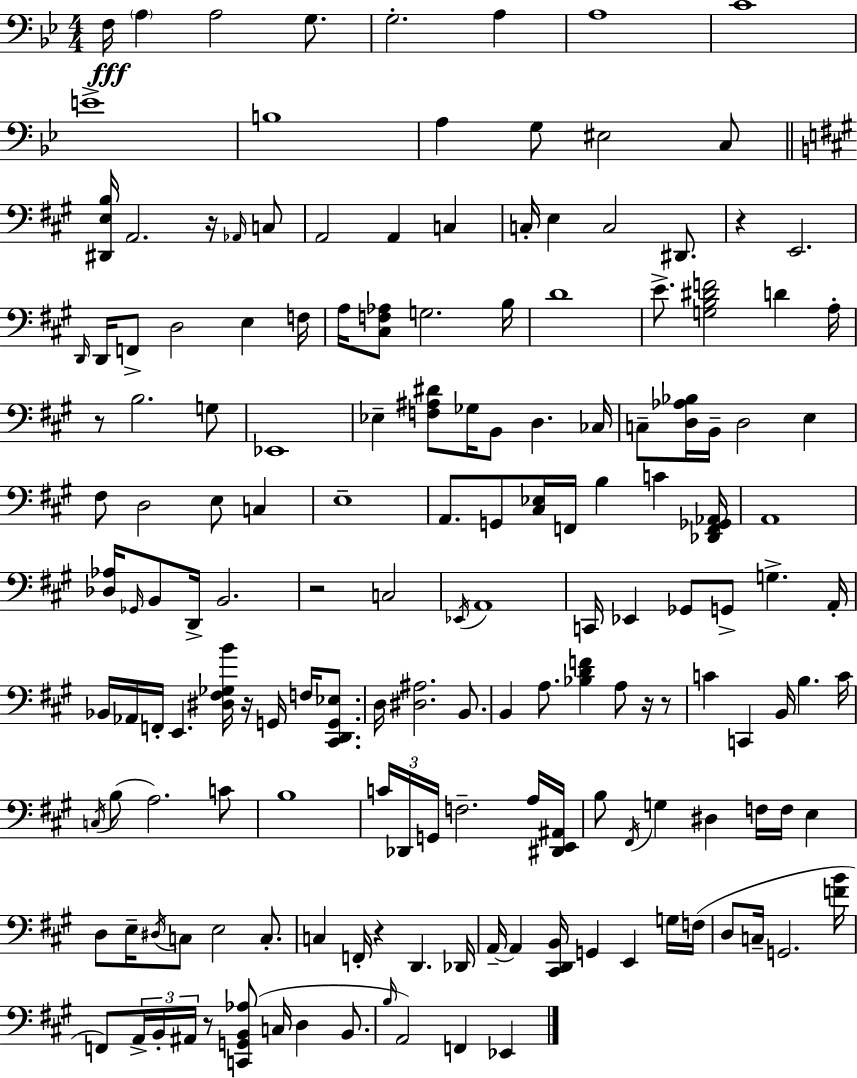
X:1
T:
M:4/4
L:1/8
K:Gm clef=bass
!fff!F,/2 A,2 A,4 G,3/2 | .G,6 A,2 | A,8 | C8 |
!accent!=E8 | =B,8 | A,2 G, ^E,4 C, ||
K:A clef=bass
[^D,,E,B,]/2 A,,6 z/2 {_A,,/2} =C, | A,,4 A,,2 =C,2 | .=C,/2 E,2 =C,4 ^D,,3/2 | z2 E,,6 |
{D,,/2} D,,/2 !accent!=F,, D,4 E,2 =F,/2 | A,/2 [C,=F,_A,] =G,6 B,/2 | D8 | !accent!E3/2 [=G,B,^D=F]4 =D2 .A,/2 |
z B,6 =G, | _E,,8 | !tenuto!_E,2 [=F,^A,^D] _G,/2 B,, =D,3 _C,/2 | !tenuto!=C, [D,_A,_B,]/2 !tenuto!=B,,/2 D,4 E,2 |
F, D,4 E, =C,2 | !tenuto!E,8 | A,,3/2 =G,, [C,_E,]/2 =F,,/2 B,2 =C2 [_D,,=F,,_G,,_A,,]/2 | A,,8 |
[_D,_A,]/2 {_G,,/2} B,, !accent!=D,,/2 B,,6 | z4 =C,4 | {/_E,,/2} A,,8 | =C,,/2 _E,,2 _G,, !accent!=G,, !accent!=G,3 .A,,/2 |
_B,,/2 _A,,/2 .=F,,/2 E,,3 [^D,^F,_G,=B]/2 z/2 =G,,/2 =F,/2 [C,,=D,,=G,,_E,]3/2 | D,/2 [^D,^A,]6 B,,3/2 | B,,2 A,3/2 [_B,D=F]2 A, z/2 z | =C2 =C,,2 B,,/2 B,3 =C/2 |
{/=C,/2} (B, A,6) =C | B,8 | (3=C/2 _D,,/2 =G,,/2 !tenuto!=F,6 A,/2 [^D,,E,,^A,,]/2 | B, {/F,,/2} =G,2 ^D,2 =F,/2 =F,/2 E,2 |
D, !tenuto!E,/2 {/^D,/2} =C, E,4 .=C,3/2 | =C,2 .=F,,/2 z2 D,,3 _D,,/2 | !tenuto!A,,/2- A,,2 [C,,D,,B,,]/2 =G,,2 E,,2 =G,/2 (=F,/2 | D, !tenuto!=C,/2 =G,,6 [=FB]/2 |
=F,,) (3!accent!A,,/2 .B,,/2 ^A,,/2 z ([=C,,=G,,B,,_A,] =C,/2 D,2 B,,3/2 | {B,/2} A,,4) =F,,2 _E,,2 |]